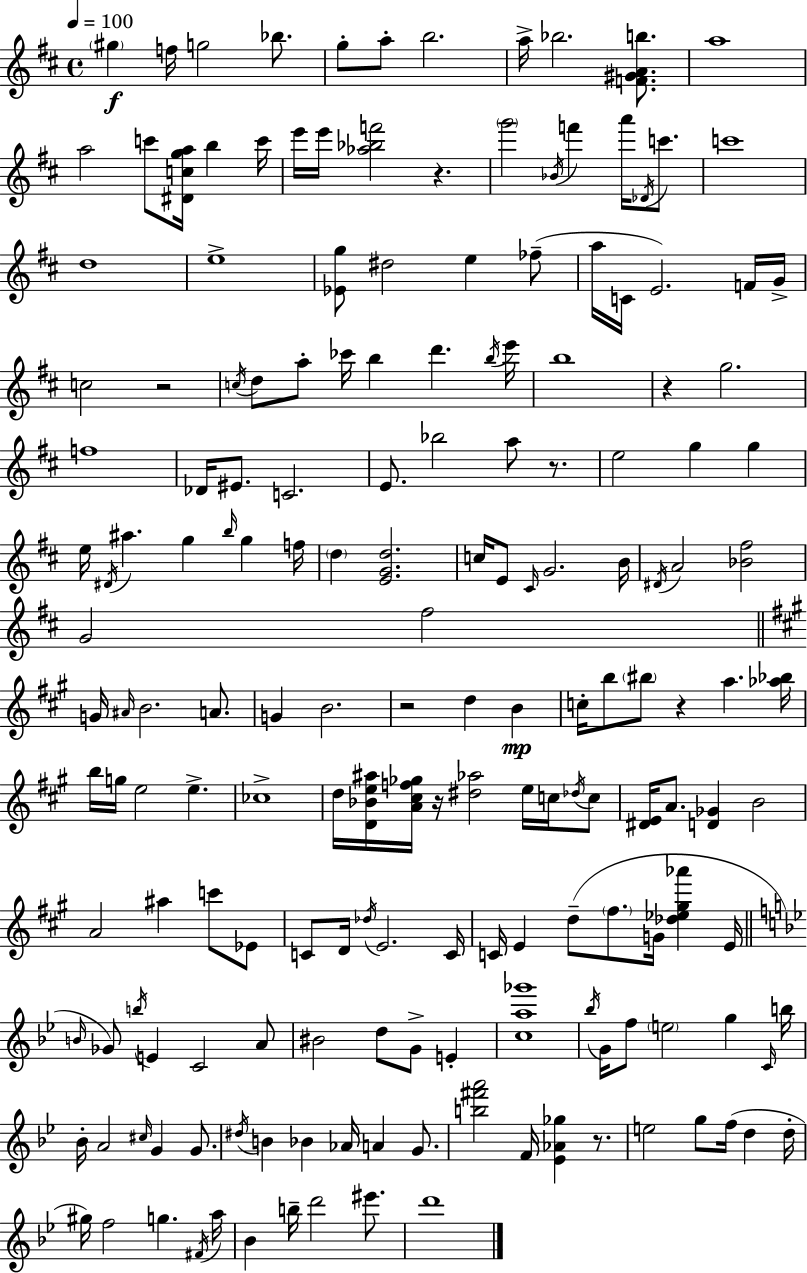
G#5/q F5/s G5/h Bb5/e. G5/e A5/e B5/h. A5/s Bb5/h. [F4,G#4,A4,B5]/e. A5/w A5/h C6/e [D#4,C5,G5,A5]/s B5/q C6/s E6/s E6/s [Ab5,Bb5,F6]/h R/q. G6/h {Bb4/s} F6/q A6/s {Db4/s} C6/e. C6/w D5/w E5/w [Eb4,G5]/e D#5/h E5/q Fb5/e A5/s C4/s E4/h. F4/s G4/s C5/h R/h {C5/s} D5/e A5/e Cb6/s B5/q D6/q. {B5/s} E6/s B5/w R/q G5/h. F5/w Db4/s E#4/e. C4/h. E4/e. Bb5/h A5/e R/e. E5/h G5/q G5/q E5/s {D#4/s} A#5/q. G5/q {B5/s} G5/q F5/s D5/q [E4,G4,D5]/h. C5/s E4/e {C#4/s} G4/h. B4/s {D#4/s} A4/h [Bb4,F#5]/h G4/h F#5/h G4/s {A#4/s} B4/h. A4/e. G4/q B4/h. R/h D5/q B4/q C5/s B5/e B#5/e R/q A5/q. [Ab5,Bb5]/s B5/s G5/s E5/h E5/q. Cb5/w D5/s [D4,Bb4,E5,A#5]/s [A4,C#5,F5,Gb5]/s R/s [D#5,Ab5]/h E5/s C5/s {Db5/s} C5/e [D#4,E4]/s A4/e. [D4,Gb4]/q B4/h A4/h A#5/q C6/e Eb4/e C4/e D4/s {Db5/s} E4/h. C4/s C4/s E4/q D5/e F#5/e. G4/s [Db5,Eb5,G#5,Ab6]/q E4/s {B4/s} Gb4/e {B5/s} E4/q C4/h A4/e B#4/h D5/e G4/e E4/q [C5,A5,Gb6]/w {Bb5/s} G4/s F5/e E5/h G5/q {C4/s} B5/s Bb4/s A4/h {C#5/s} G4/q G4/e. {D#5/s} B4/q Bb4/q Ab4/s A4/q G4/e. [B5,F#6,A6]/h F4/s [Eb4,Ab4,Gb5]/q R/e. E5/h G5/e F5/s D5/q D5/s G#5/s F5/h G5/q. {F#4/s} A5/s Bb4/q B5/s D6/h E#6/e. D6/w